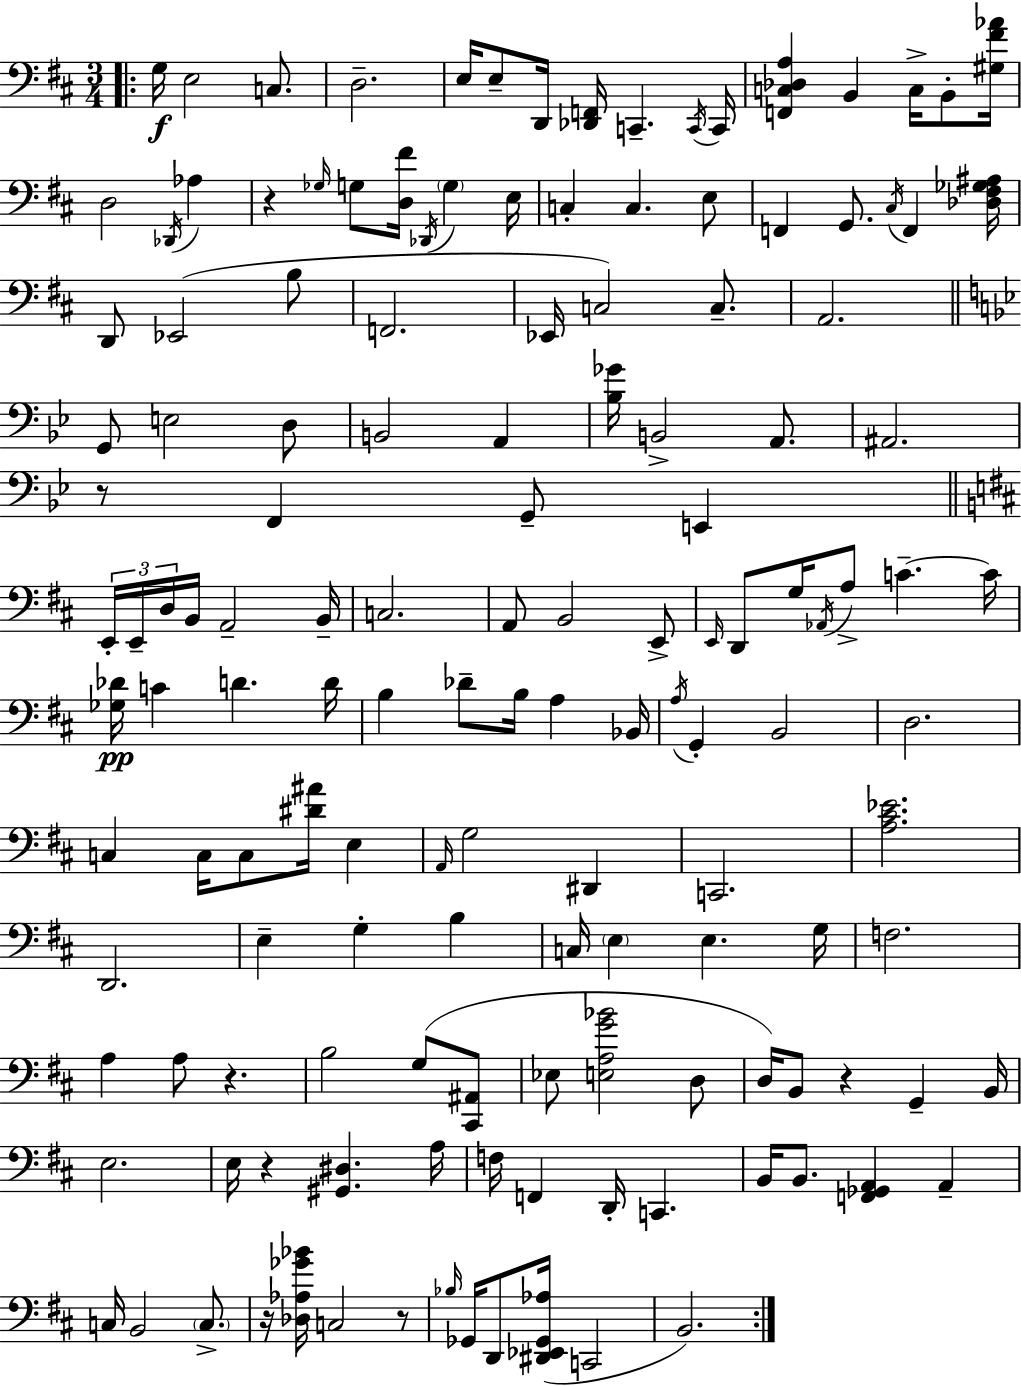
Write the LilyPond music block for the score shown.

{
  \clef bass
  \numericTimeSignature
  \time 3/4
  \key d \major
  \repeat volta 2 { \bar ".|:" g16\f e2 c8. | d2.-- | e16 e8-- d,16 <des, f,>16 c,4.-- \acciaccatura { c,16 } c,16 | <f, c des a>4 b,4 c16-> b,8-. <gis fis' aes'>16 | \break d2 \acciaccatura { des,16 } aes4 | r4 \grace { ges16 } g8 <d fis'>16 \acciaccatura { des,16 } \parenthesize g4 e16 | c4-. c4. e8 | f,4 g,8. \acciaccatura { cis16 } f,4 <des fis ges ais>16 | \break d,8 ees,2( b8 | f,2. | ees,16 c2) c8.-- | a,2. | \break \bar "||" \break \key bes \major g,8 e2 d8 | b,2 a,4 | <bes ges'>16 b,2-> a,8. | ais,2. | \break r8 f,4 g,8-- e,4 | \bar "||" \break \key b \minor \tuplet 3/2 { e,16-. e,16-- d16 } b,16 a,2-- b,16-- | c2. | a,8 b,2 e,8-> | \grace { e,16 } d,8 g16 \acciaccatura { aes,16 } a8-> c'4.--~ c'16 | \break <ges des'>16\pp c'4 d'4. d'16 | b4 des'8-- b16 a4 bes,16 | \acciaccatura { a16 } g,4-. b,2 | d2. | \break c4 c16 c8 <dis' ais'>16 e4 | \grace { a,16 } g2 dis,4 | c,2. | <a cis' ees'>2. | \break d,2. | e4-- g4-. b4 | c16 \parenthesize e4 e4. g16 | f2. | \break a4 a8 r4. | b2 g8( <cis, ais,>8 | ees8 <e a g' bes'>2 d8 | d16) b,8 r4 g,4-- b,16 | \break e2. | e16 r4 <gis, dis>4. a16 | f16 f,4 d,16-. c,4. | b,16 b,8. <f, ges, a,>4 a,4-- | \break c16 b,2 \parenthesize c8.-> | r16 <des aes ges' bes'>16 c2 r8 | \grace { bes16 } ges,16 d,8 <dis, ees, ges, aes>16( c,2 | b,2.) | \break }
}